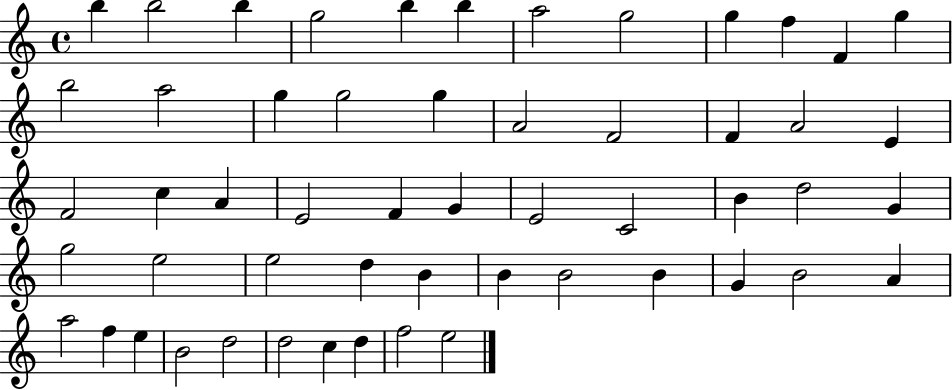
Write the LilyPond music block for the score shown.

{
  \clef treble
  \time 4/4
  \defaultTimeSignature
  \key c \major
  b''4 b''2 b''4 | g''2 b''4 b''4 | a''2 g''2 | g''4 f''4 f'4 g''4 | \break b''2 a''2 | g''4 g''2 g''4 | a'2 f'2 | f'4 a'2 e'4 | \break f'2 c''4 a'4 | e'2 f'4 g'4 | e'2 c'2 | b'4 d''2 g'4 | \break g''2 e''2 | e''2 d''4 b'4 | b'4 b'2 b'4 | g'4 b'2 a'4 | \break a''2 f''4 e''4 | b'2 d''2 | d''2 c''4 d''4 | f''2 e''2 | \break \bar "|."
}